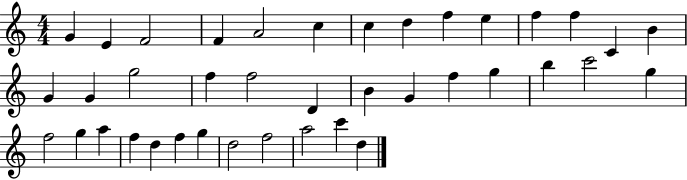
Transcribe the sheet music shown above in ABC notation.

X:1
T:
M:4/4
L:1/8
K:C
G2 E2 F4 | F2 A4 c2 | c2 d2 f2 e2 | f2 f2 C2 B2 |
G2 G2 g4 | f2 f4 D2 | B2 G2 f2 g2 | b2 c'4 g2 |
f4 g2 a2 | f2 d2 f2 g2 | d4 f4 | a4 c'2 d2 |]